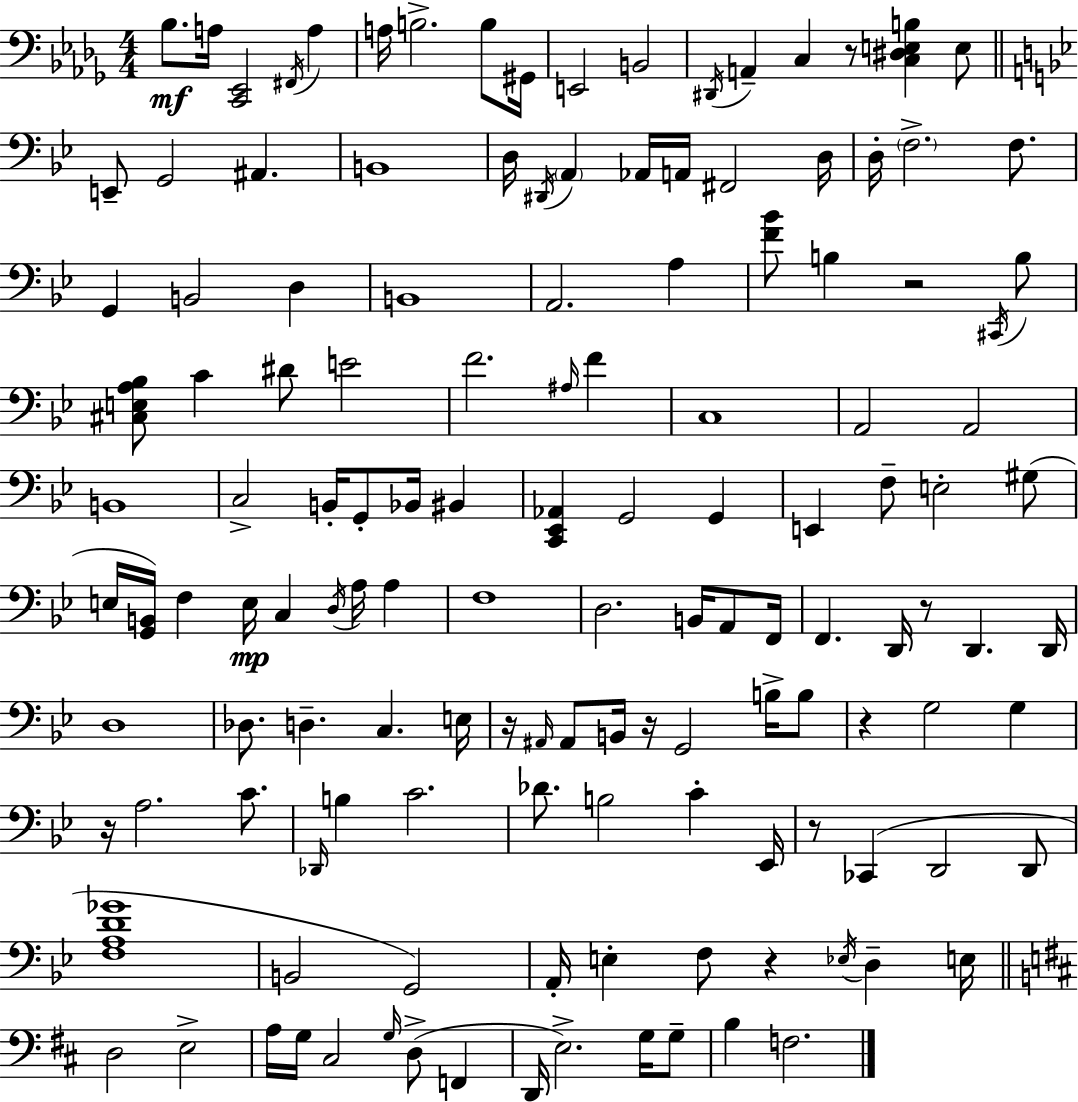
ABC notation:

X:1
T:
M:4/4
L:1/8
K:Bbm clef=bass
!mf!B,3/2 =A,/2 [C,,E,,]4 {/^F,,/2} =A,2 | =A,/2 !accent!=B,6 =B, ^G,,/2 | =E,,4 =B,,4 | {/^D,,/2} !tenuto!=A,,2 C,2 z [C,^D,=E,=B,]2 =E, ||
K:Bb clef=bass
!tenuto!=E,, G,,4 ^A,,3 | =B,,8 | D,/2 {/^D,,/2} A,,2 _A,,/2 =A,,/2 ^F,,4 =D,/2 | .D,/2 !accent!F,6 F,3/2 |
G,,2 =B,,4 D,2 | =B,,8 | A,,6 A,2 | [FB] =B,2 z4 {/^C,,/2} =B, |
[^C,=E,A,B,] =C2 ^D =E4 | F6 {^A,/2} F2 | C,8 | A,,4 A,,4 |
=B,,8 | !accent!C,4 .=B,,/2 .G,, _B,,/2 ^B,,2 | [C,,E,,_A,,]2 G,,4 G,,2 | =E,,2 !tenuto!F, .=E,4 (^G, |
=E,/2 [G,,=B,,]/2) F,2 !mp!=E,/2 C,2 {/D,/2} A,/2 A,2 | F,8 | D,6 =B,,/2 A,, F,,/2 | F,,3 D,,/2 z D,,3 D,,/2 |
D,8 | _D,3/2 !tenuto!=D,3 C,3 =E,/2 | z/2 {^A,,/2} ^A,, =B,,/2 z/2 G,,4 !accent!=B,/2 =B, | z2 G,4 G,2 |
z/2 A,6 C3/2 | {_D,,/2} =B,2 C6 | _D3/2 =B,4 .C2 E,,/2 | z (_C,,2 D,,4 D,, |
[F,A,D_G]8 | =B,,4 G,,4) | .A,,/2 .=E,2 F, z2 {/_E,/2} !tenuto!D,2 =E,/2 ||
K:D clef=bass
D,4 !accent!E,4 | A,/2 G,/2 C,4 {G,/2} (!accent!D, =F,,2 | D,,/2 !accent!E,6) G,/2 !tenuto!G, | B,2 =F,6 |]